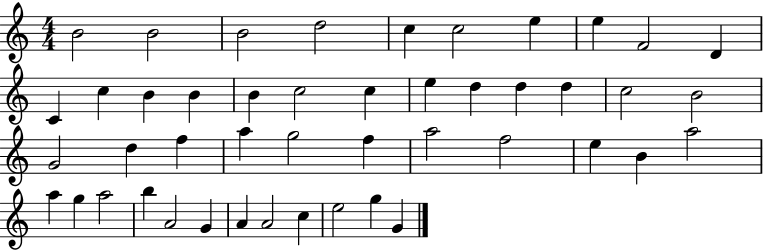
{
  \clef treble
  \numericTimeSignature
  \time 4/4
  \key c \major
  b'2 b'2 | b'2 d''2 | c''4 c''2 e''4 | e''4 f'2 d'4 | \break c'4 c''4 b'4 b'4 | b'4 c''2 c''4 | e''4 d''4 d''4 d''4 | c''2 b'2 | \break g'2 d''4 f''4 | a''4 g''2 f''4 | a''2 f''2 | e''4 b'4 a''2 | \break a''4 g''4 a''2 | b''4 a'2 g'4 | a'4 a'2 c''4 | e''2 g''4 g'4 | \break \bar "|."
}